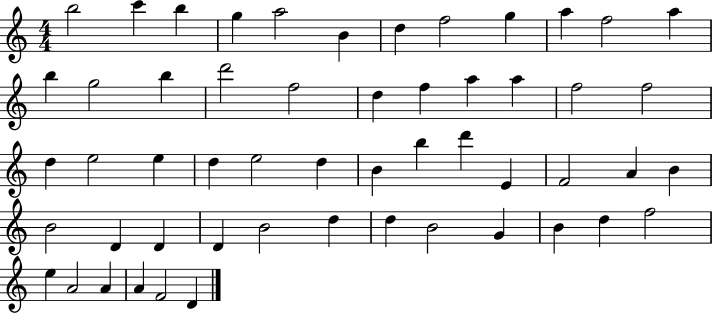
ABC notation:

X:1
T:
M:4/4
L:1/8
K:C
b4 c'2 b2 | g2 a4 B2 | d2 f4 g2 | a2 f4 a2 |
b2 g4 b2 | d'4 f4 | d2 f2 a2 a2 | f4 f4 |
d2 e4 e2 | d2 e4 d2 | B2 b2 d'2 E2 | F4 A2 B2 |
B4 D2 D2 | D2 B4 d2 | d2 B4 G2 | B2 d2 f4 |
e2 A4 A2 | A2 F4 D2 |]